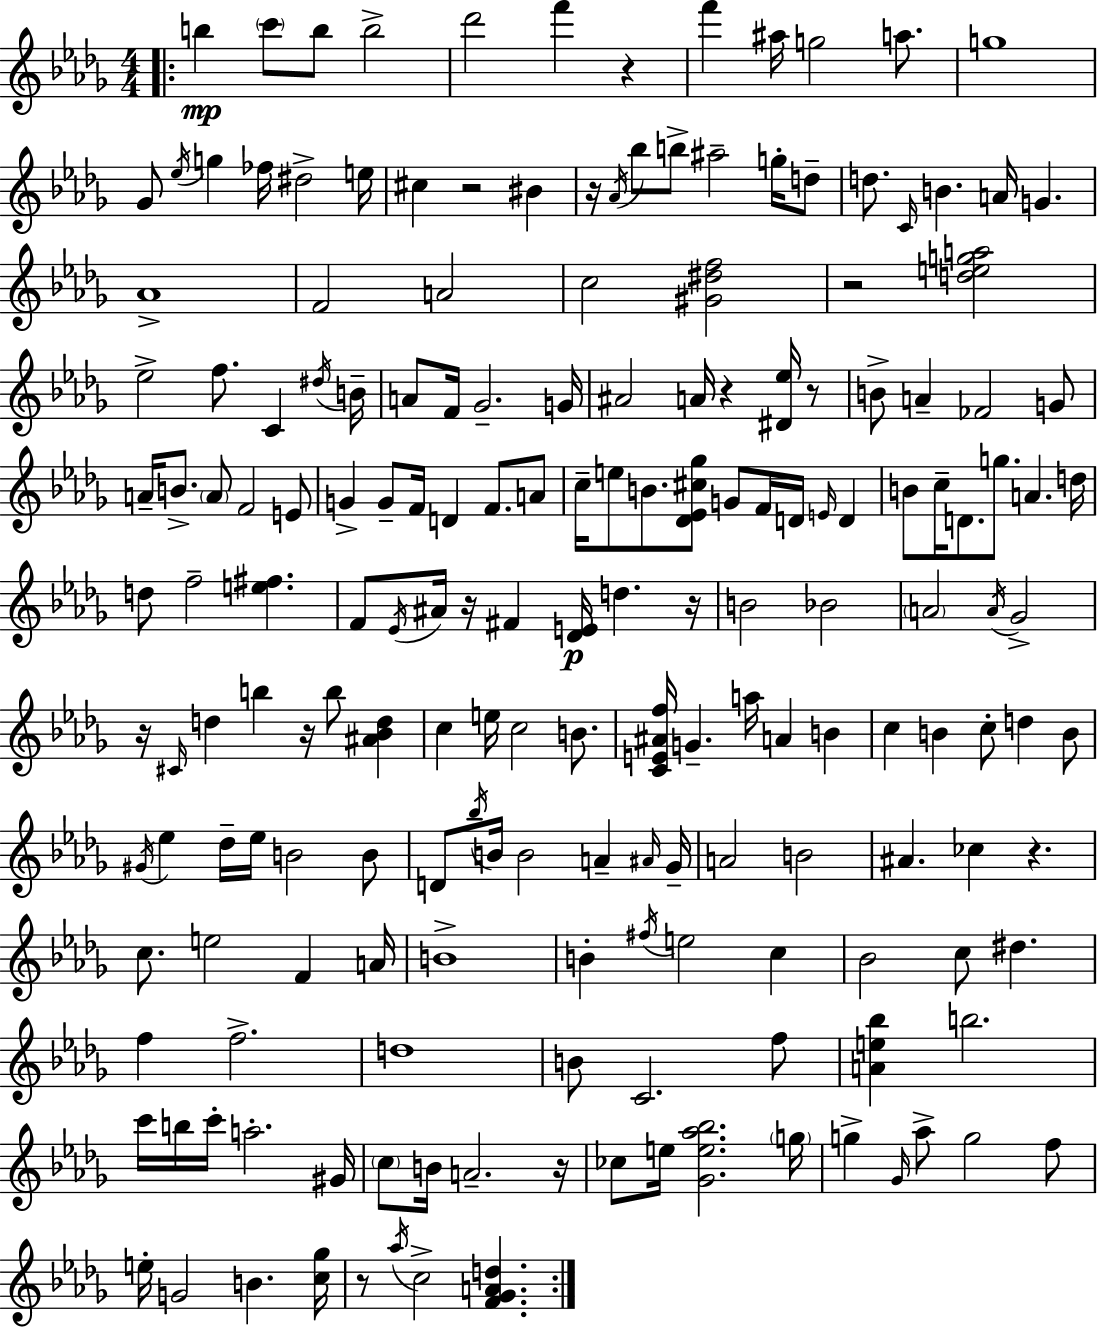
B5/q C6/e B5/e B5/h Db6/h F6/q R/q F6/q A#5/s G5/h A5/e. G5/w Gb4/e {Eb5/s} G5/q Fb5/s D#5/h E5/s C#5/q R/h B#4/q R/s {Ab4/s} Bb5/e B5/e A#5/h G5/s D5/e D5/e. {C4/s} B4/q. A4/s G4/q. Ab4/w F4/h A4/h C5/h [G#4,D#5,F5]/h R/h [D5,E5,G5,A5]/h Eb5/h F5/e. C4/q {D#5/s} B4/s A4/e F4/s Gb4/h. G4/s A#4/h A4/s R/q [D#4,Eb5]/s R/e B4/e A4/q Fb4/h G4/e A4/s B4/e. A4/e F4/h E4/e G4/q G4/e F4/s D4/q F4/e. A4/e C5/s E5/e B4/e. [Db4,Eb4,C#5,Gb5]/e G4/e F4/s D4/s {E4/s} D4/q B4/e C5/s D4/e. G5/e. A4/q. D5/s D5/e F5/h [E5,F#5]/q. F4/e {Eb4/s} A#4/s R/s F#4/q [Db4,E4]/s D5/q. R/s B4/h Bb4/h A4/h {A4/s} Gb4/h R/s {C#4/s} D5/q B5/q R/s B5/e [A#4,Bb4,D5]/q C5/q E5/s C5/h B4/e. [C4,E4,A#4,F5]/s G4/q. A5/s A4/q B4/q C5/q B4/q C5/e D5/q B4/e {G#4/s} Eb5/q Db5/s Eb5/s B4/h B4/e D4/e {Bb5/s} B4/s B4/h A4/q {A#4/s} Gb4/s A4/h B4/h A#4/q. Cb5/q R/q. C5/e. E5/h F4/q A4/s B4/w B4/q {F#5/s} E5/h C5/q Bb4/h C5/e D#5/q. F5/q F5/h. D5/w B4/e C4/h. F5/e [A4,E5,Bb5]/q B5/h. C6/s B5/s C6/s A5/h. G#4/s C5/e B4/s A4/h. R/s Cb5/e E5/s [Gb4,E5,Ab5,Bb5]/h. G5/s G5/q {Gb4/s} Ab5/e G5/h F5/e E5/s G4/h B4/q. [C5,Gb5]/s R/e {Ab5/s} C5/h [F4,Gb4,A4,D5]/q.